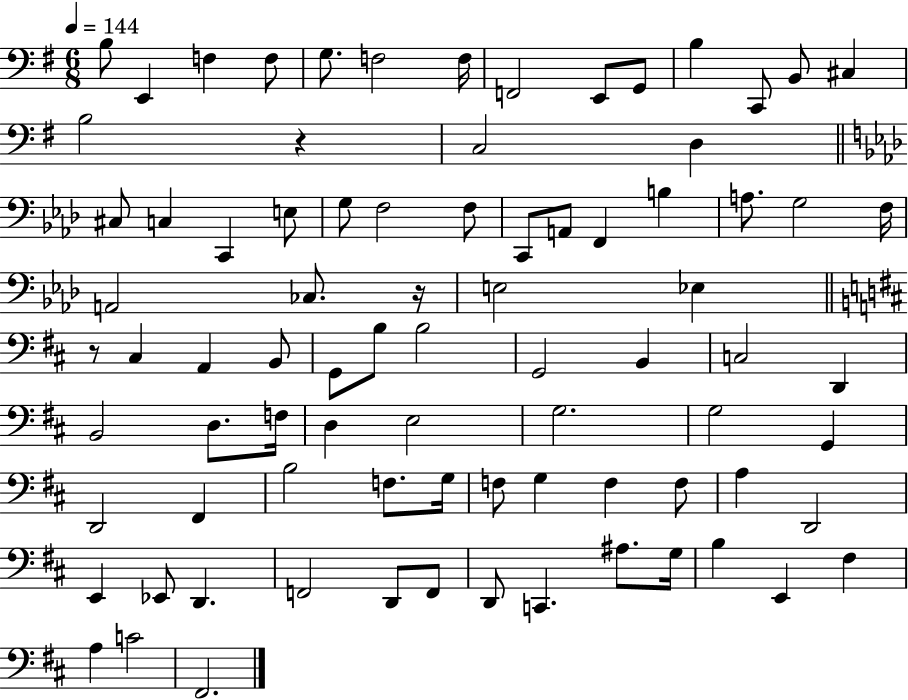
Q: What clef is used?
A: bass